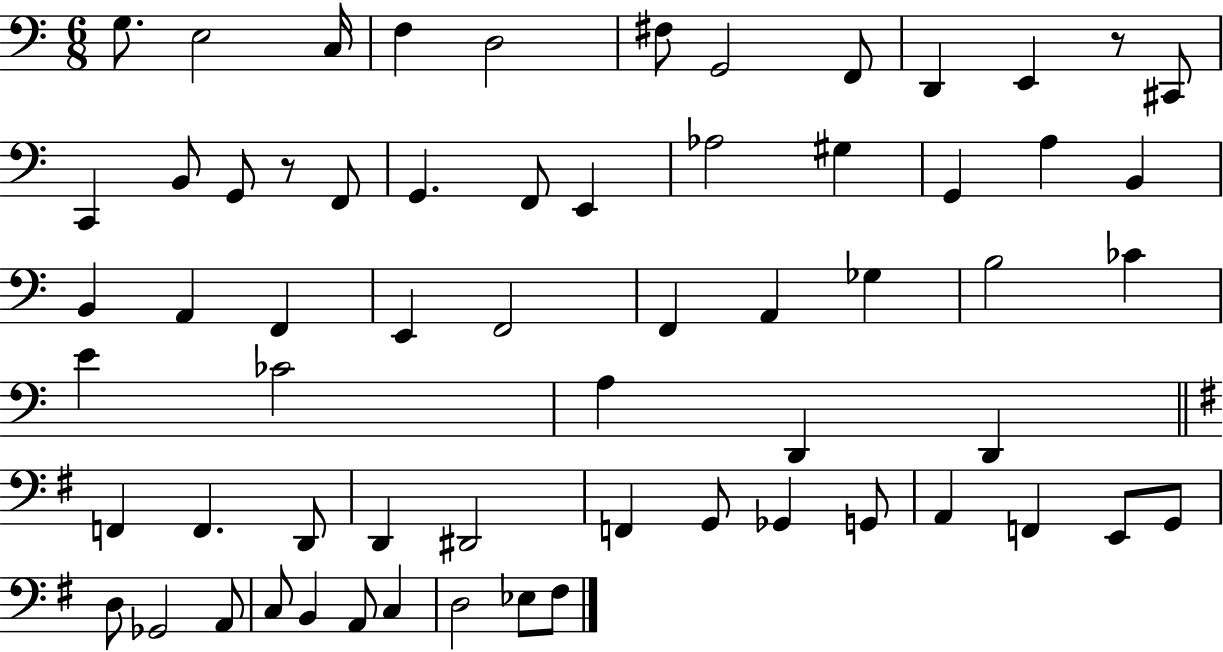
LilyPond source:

{
  \clef bass
  \numericTimeSignature
  \time 6/8
  \key c \major
  g8. e2 c16 | f4 d2 | fis8 g,2 f,8 | d,4 e,4 r8 cis,8 | \break c,4 b,8 g,8 r8 f,8 | g,4. f,8 e,4 | aes2 gis4 | g,4 a4 b,4 | \break b,4 a,4 f,4 | e,4 f,2 | f,4 a,4 ges4 | b2 ces'4 | \break e'4 ces'2 | a4 d,4 d,4 | \bar "||" \break \key e \minor f,4 f,4. d,8 | d,4 dis,2 | f,4 g,8 ges,4 g,8 | a,4 f,4 e,8 g,8 | \break d8 ges,2 a,8 | c8 b,4 a,8 c4 | d2 ees8 fis8 | \bar "|."
}